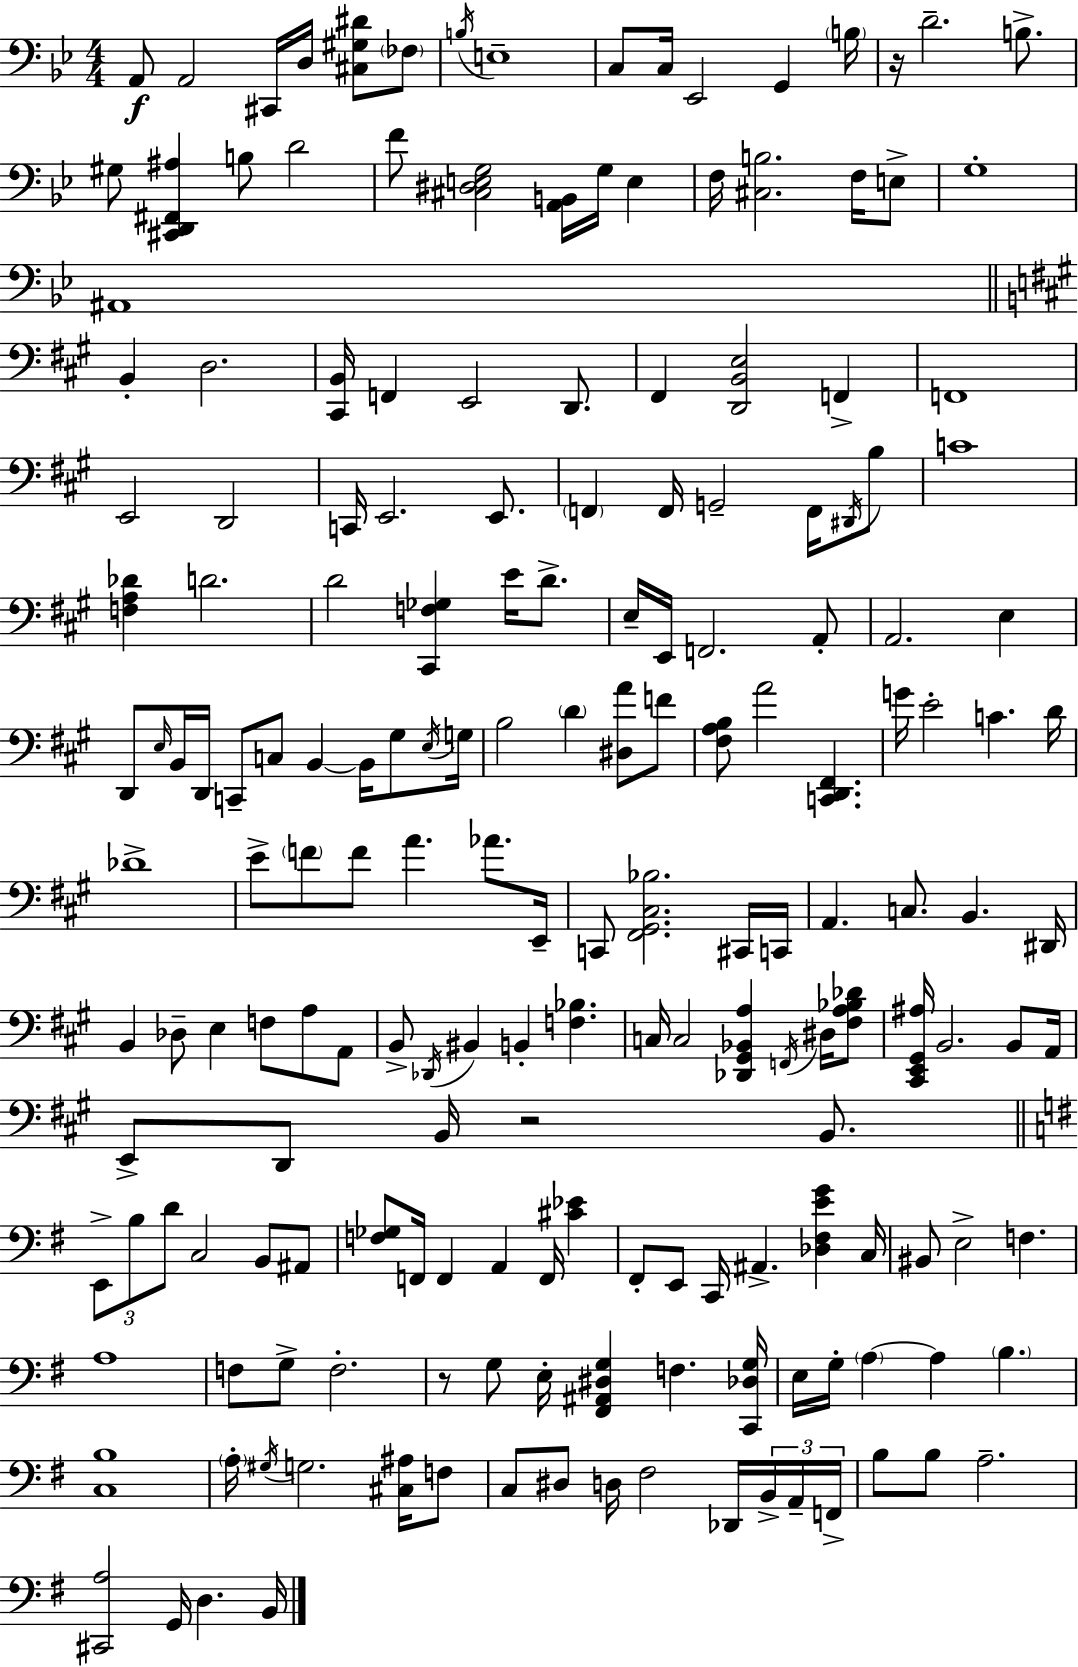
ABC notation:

X:1
T:
M:4/4
L:1/8
K:Gm clef=bass
!f!A,, A,,4 ^C,,/2 D,/2 [^C,^G,^D] _F, | {/=B,/2} !tenuto!=E,8 | C, C,/2 E,,4 G,,2 =B,/2 | z/2 !tenuto!D6 !accent!=B,3/2 |
^G, [^C,,D,,^F,,^A,]2 =B, D4 | F [^C,^D,=E,G,]4 [A,,=B,,]/2 G,/2 =E,2 | F,/2 [^C,=B,]6 F,/2 !accent!=E, | .G,8 |
^A,,8 ||
K:A clef=bass
.B,,2 D,6 | [C,,B,,]/2 =F,,2 E,,4 D,,3/2 | F,,2 [D,,B,,E,]4 !accent!=F,,2 | =F,,8 |
E,,4 D,,4 | =C,,/2 E,,6 E,,3/2 | =F,,2 =F,,/2 !tenuto!=G,,4 =F,,/2 {/^D,,/2} B, | =C8 |
[=F,A,_D]2 =D6 | D4 [C,,=F,_G,]2 E/2 !accent!D3/2 | !tenuto!E,/2 E,,/2 =F,,6 .A,, | A,,6 E,2 |
D,, {E,/2} B,,/2 D,,/2 !tenuto!=C,, =C, B,,2- B,,/2 G, {/E,/2} =G,/2 | B,4 D2 [^D,A] =F | [F,A,B,] A4 [=C,,D,,F,,]3 | =G/2 .E4 =C3 D/2 |
!accent!_D8 | !accent!E =F =F A3 _A3/2 !tenuto!E,,/2 | =C,, [F,,G,,^C,_B,]6 ^C,,/2 =C,,/2 | A,,3 =C,3/2 B,,3 ^D,,/2 |
B,,2 !tenuto!_D, E,2 =F, A, A,, | !accent!B,, {/_D,,/2} ^B,,2 .=B,,2 [=F,_B,]3 | =C,/2 =C,4 [_D,,G,,_B,,A,]2 {/=F,,/2} ^D,/2 [^F,A,_B,_D] | [C,,E,,G,,^A,]/2 B,,6 B,, =A,,/2 |
!accent!E,, D,, B,,/2 z4 B,,3/2 ||
K:G clef=bass
(3!accent!E,, B, D C,4 B,, ^A,, | [=F,_G,] =F,,/2 =F,,2 A,,2 =F,,/2 [^C_E]2 | .F,, E,, C,,/2 !accent!^A,,3 [_D,F,EG]2 C,/2 | ^B,, !accent!E,4 =F,3 |
A,8 | =F, !accent!G, .=F,6 | z G, .E,/2 [F,,^A,,^D,G,]2 =F,3 [C,,_D,G,]/2 | E,/2 .G,/2 A,2- A,2 B,3 |
[C,B,]8 | .A,/2 {/^G,/2} =G,6 [^C,^A,]/2 =F, | C, ^D, =D,/2 F,4 _D,,/2 (3!accent!B,,/2 !tenuto!A,,/2 !accent!=F,,/2 | B, B, !tenuto!A,6 |
[^C,,A,]4 G,,/2 D,3 B,,/2 |]